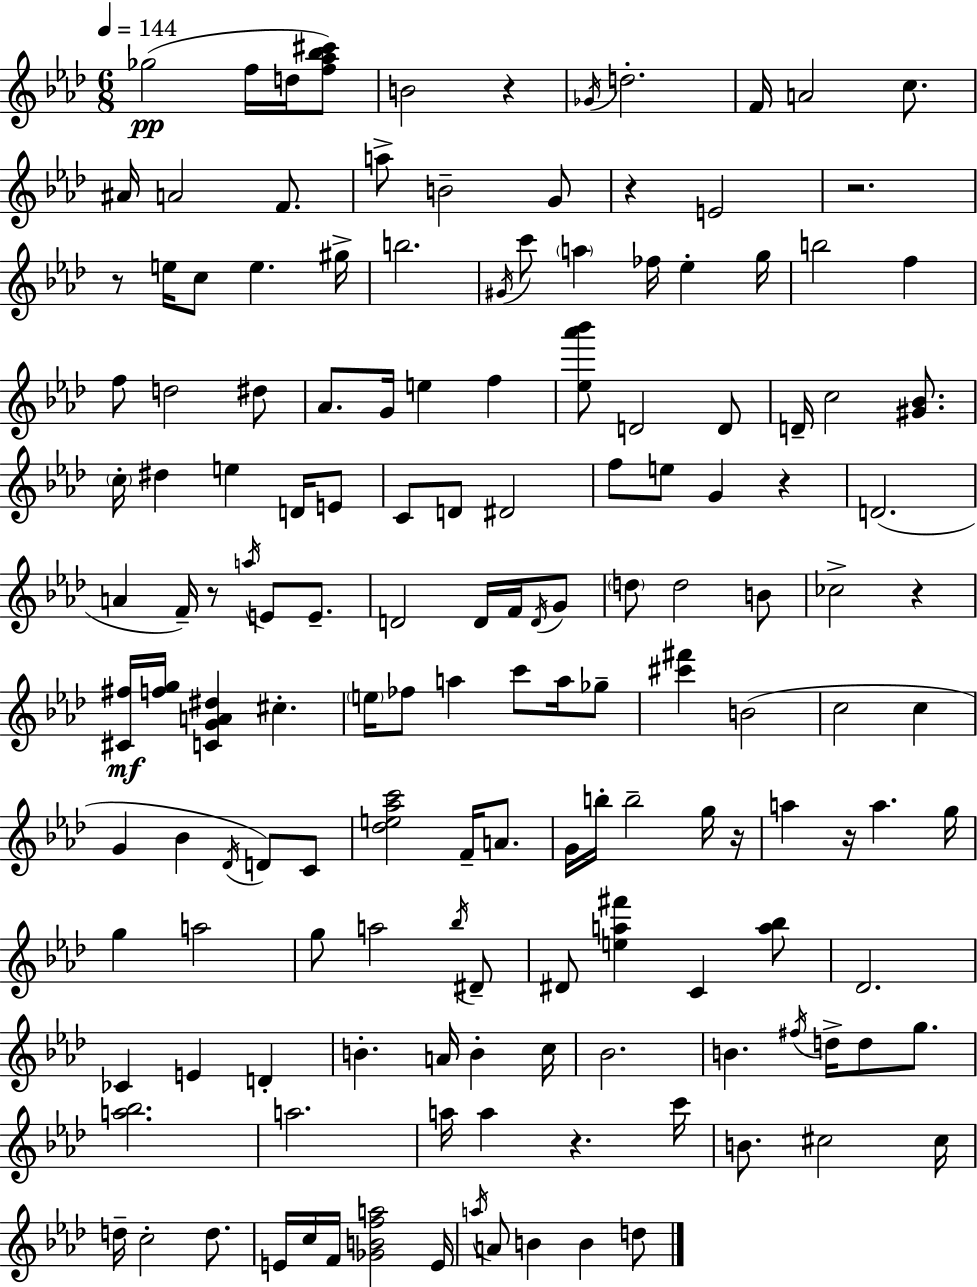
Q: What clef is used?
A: treble